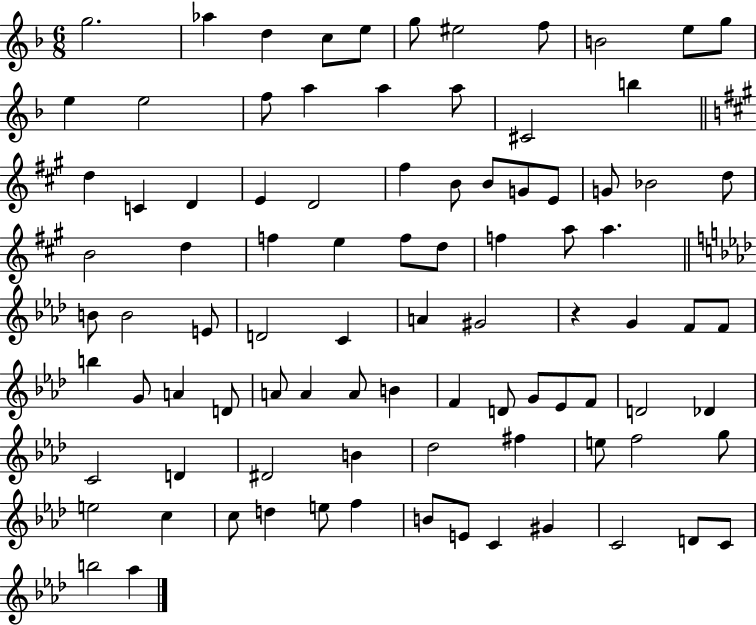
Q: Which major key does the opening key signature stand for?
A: F major